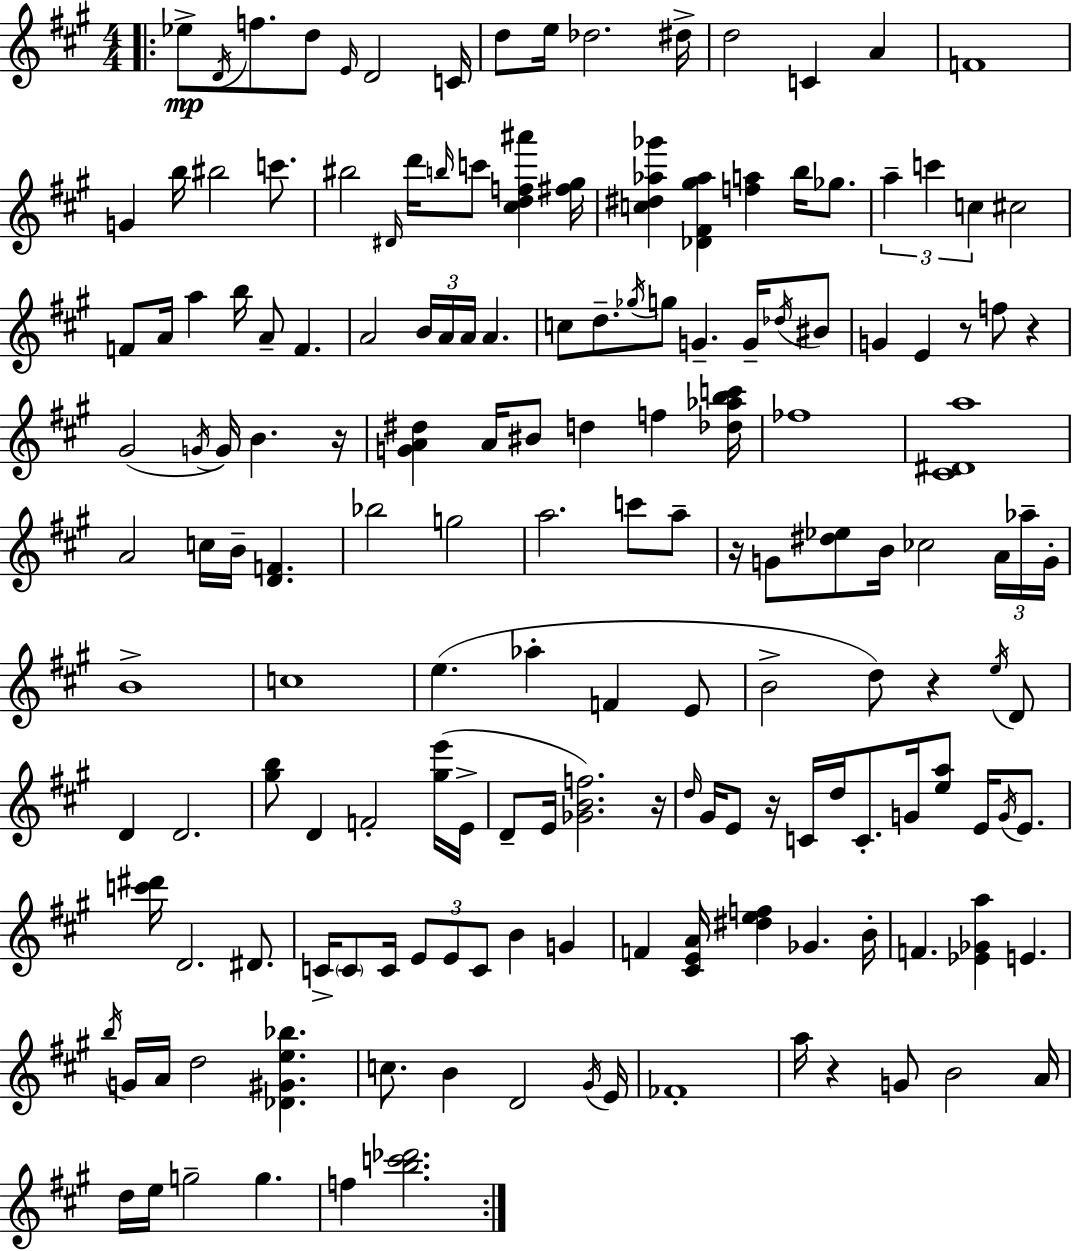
Eb5/e {D4/s} F5/e. D5/e {E4/s} D4/h C4/s D5/e E5/s Db5/h. D#5/s D5/h C4/q A4/q F4/w G4/q B5/s B#5/h C6/e. B#5/h {D#4/s} D6/s {B5/s} C6/e [C#5,D5,F5,A#6]/q [F#5,G#5]/s [C5,D#5,Ab5,Gb6]/q [Db4,F#4,G#5,Ab5]/q [F5,A5]/q B5/s Gb5/e. 3(A5/q C6/q C5/q) C#5/h F4/e A4/s A5/q B5/s A4/e F4/q. A4/h 3(B4/s A4/s A4/s) A4/q. C5/e D5/e. {Gb5/s} G5/e G4/q. G4/s {Db5/s} B#4/e G4/q E4/q R/e F5/e R/q G#4/h {G4/s} G4/s B4/q. R/s [G4,A4,D#5]/q A4/s B#4/e D5/q F5/q [Db5,Ab5,B5,C6]/s Fb5/w [C#4,D#4,A5]/w A4/h C5/s B4/s [D4,F4]/q. Bb5/h G5/h A5/h. C6/e A5/e R/s G4/e [D#5,Eb5]/e B4/s Cb5/h 3(A4/s Ab5/s G4/s) B4/w C5/w E5/q. Ab5/q F4/q E4/e B4/h D5/e R/q {E5/s} D4/e D4/q D4/h. [G#5,B5]/e D4/q F4/h [G#5,E6]/s E4/s D4/e E4/s [Gb4,B4,F5]/h. R/s {D5/s} G#4/s E4/e R/s C4/s D5/s C4/e. G4/s [E5,A5]/e E4/s {G4/s} E4/e. [C6,D#6]/s D4/h. D#4/e. C4/s C4/e C4/s 3(E4/e E4/e C4/e) B4/q G4/q F4/q [C#4,E4,A4]/s [D#5,E5,F5]/q Gb4/q. B4/s F4/q. [Eb4,Gb4,A5]/q E4/q. {B5/s} G4/s A4/s D5/h [Db4,G#4,E5,Bb5]/q. C5/e. B4/q D4/h {G#4/s} E4/s Fb4/w A5/s R/q G4/e B4/h A4/s D5/s E5/s G5/h G5/q. F5/q [B5,C6,Db6]/h.